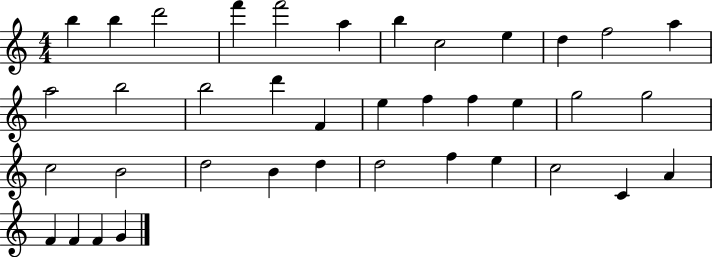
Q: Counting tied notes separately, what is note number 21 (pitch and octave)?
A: E5